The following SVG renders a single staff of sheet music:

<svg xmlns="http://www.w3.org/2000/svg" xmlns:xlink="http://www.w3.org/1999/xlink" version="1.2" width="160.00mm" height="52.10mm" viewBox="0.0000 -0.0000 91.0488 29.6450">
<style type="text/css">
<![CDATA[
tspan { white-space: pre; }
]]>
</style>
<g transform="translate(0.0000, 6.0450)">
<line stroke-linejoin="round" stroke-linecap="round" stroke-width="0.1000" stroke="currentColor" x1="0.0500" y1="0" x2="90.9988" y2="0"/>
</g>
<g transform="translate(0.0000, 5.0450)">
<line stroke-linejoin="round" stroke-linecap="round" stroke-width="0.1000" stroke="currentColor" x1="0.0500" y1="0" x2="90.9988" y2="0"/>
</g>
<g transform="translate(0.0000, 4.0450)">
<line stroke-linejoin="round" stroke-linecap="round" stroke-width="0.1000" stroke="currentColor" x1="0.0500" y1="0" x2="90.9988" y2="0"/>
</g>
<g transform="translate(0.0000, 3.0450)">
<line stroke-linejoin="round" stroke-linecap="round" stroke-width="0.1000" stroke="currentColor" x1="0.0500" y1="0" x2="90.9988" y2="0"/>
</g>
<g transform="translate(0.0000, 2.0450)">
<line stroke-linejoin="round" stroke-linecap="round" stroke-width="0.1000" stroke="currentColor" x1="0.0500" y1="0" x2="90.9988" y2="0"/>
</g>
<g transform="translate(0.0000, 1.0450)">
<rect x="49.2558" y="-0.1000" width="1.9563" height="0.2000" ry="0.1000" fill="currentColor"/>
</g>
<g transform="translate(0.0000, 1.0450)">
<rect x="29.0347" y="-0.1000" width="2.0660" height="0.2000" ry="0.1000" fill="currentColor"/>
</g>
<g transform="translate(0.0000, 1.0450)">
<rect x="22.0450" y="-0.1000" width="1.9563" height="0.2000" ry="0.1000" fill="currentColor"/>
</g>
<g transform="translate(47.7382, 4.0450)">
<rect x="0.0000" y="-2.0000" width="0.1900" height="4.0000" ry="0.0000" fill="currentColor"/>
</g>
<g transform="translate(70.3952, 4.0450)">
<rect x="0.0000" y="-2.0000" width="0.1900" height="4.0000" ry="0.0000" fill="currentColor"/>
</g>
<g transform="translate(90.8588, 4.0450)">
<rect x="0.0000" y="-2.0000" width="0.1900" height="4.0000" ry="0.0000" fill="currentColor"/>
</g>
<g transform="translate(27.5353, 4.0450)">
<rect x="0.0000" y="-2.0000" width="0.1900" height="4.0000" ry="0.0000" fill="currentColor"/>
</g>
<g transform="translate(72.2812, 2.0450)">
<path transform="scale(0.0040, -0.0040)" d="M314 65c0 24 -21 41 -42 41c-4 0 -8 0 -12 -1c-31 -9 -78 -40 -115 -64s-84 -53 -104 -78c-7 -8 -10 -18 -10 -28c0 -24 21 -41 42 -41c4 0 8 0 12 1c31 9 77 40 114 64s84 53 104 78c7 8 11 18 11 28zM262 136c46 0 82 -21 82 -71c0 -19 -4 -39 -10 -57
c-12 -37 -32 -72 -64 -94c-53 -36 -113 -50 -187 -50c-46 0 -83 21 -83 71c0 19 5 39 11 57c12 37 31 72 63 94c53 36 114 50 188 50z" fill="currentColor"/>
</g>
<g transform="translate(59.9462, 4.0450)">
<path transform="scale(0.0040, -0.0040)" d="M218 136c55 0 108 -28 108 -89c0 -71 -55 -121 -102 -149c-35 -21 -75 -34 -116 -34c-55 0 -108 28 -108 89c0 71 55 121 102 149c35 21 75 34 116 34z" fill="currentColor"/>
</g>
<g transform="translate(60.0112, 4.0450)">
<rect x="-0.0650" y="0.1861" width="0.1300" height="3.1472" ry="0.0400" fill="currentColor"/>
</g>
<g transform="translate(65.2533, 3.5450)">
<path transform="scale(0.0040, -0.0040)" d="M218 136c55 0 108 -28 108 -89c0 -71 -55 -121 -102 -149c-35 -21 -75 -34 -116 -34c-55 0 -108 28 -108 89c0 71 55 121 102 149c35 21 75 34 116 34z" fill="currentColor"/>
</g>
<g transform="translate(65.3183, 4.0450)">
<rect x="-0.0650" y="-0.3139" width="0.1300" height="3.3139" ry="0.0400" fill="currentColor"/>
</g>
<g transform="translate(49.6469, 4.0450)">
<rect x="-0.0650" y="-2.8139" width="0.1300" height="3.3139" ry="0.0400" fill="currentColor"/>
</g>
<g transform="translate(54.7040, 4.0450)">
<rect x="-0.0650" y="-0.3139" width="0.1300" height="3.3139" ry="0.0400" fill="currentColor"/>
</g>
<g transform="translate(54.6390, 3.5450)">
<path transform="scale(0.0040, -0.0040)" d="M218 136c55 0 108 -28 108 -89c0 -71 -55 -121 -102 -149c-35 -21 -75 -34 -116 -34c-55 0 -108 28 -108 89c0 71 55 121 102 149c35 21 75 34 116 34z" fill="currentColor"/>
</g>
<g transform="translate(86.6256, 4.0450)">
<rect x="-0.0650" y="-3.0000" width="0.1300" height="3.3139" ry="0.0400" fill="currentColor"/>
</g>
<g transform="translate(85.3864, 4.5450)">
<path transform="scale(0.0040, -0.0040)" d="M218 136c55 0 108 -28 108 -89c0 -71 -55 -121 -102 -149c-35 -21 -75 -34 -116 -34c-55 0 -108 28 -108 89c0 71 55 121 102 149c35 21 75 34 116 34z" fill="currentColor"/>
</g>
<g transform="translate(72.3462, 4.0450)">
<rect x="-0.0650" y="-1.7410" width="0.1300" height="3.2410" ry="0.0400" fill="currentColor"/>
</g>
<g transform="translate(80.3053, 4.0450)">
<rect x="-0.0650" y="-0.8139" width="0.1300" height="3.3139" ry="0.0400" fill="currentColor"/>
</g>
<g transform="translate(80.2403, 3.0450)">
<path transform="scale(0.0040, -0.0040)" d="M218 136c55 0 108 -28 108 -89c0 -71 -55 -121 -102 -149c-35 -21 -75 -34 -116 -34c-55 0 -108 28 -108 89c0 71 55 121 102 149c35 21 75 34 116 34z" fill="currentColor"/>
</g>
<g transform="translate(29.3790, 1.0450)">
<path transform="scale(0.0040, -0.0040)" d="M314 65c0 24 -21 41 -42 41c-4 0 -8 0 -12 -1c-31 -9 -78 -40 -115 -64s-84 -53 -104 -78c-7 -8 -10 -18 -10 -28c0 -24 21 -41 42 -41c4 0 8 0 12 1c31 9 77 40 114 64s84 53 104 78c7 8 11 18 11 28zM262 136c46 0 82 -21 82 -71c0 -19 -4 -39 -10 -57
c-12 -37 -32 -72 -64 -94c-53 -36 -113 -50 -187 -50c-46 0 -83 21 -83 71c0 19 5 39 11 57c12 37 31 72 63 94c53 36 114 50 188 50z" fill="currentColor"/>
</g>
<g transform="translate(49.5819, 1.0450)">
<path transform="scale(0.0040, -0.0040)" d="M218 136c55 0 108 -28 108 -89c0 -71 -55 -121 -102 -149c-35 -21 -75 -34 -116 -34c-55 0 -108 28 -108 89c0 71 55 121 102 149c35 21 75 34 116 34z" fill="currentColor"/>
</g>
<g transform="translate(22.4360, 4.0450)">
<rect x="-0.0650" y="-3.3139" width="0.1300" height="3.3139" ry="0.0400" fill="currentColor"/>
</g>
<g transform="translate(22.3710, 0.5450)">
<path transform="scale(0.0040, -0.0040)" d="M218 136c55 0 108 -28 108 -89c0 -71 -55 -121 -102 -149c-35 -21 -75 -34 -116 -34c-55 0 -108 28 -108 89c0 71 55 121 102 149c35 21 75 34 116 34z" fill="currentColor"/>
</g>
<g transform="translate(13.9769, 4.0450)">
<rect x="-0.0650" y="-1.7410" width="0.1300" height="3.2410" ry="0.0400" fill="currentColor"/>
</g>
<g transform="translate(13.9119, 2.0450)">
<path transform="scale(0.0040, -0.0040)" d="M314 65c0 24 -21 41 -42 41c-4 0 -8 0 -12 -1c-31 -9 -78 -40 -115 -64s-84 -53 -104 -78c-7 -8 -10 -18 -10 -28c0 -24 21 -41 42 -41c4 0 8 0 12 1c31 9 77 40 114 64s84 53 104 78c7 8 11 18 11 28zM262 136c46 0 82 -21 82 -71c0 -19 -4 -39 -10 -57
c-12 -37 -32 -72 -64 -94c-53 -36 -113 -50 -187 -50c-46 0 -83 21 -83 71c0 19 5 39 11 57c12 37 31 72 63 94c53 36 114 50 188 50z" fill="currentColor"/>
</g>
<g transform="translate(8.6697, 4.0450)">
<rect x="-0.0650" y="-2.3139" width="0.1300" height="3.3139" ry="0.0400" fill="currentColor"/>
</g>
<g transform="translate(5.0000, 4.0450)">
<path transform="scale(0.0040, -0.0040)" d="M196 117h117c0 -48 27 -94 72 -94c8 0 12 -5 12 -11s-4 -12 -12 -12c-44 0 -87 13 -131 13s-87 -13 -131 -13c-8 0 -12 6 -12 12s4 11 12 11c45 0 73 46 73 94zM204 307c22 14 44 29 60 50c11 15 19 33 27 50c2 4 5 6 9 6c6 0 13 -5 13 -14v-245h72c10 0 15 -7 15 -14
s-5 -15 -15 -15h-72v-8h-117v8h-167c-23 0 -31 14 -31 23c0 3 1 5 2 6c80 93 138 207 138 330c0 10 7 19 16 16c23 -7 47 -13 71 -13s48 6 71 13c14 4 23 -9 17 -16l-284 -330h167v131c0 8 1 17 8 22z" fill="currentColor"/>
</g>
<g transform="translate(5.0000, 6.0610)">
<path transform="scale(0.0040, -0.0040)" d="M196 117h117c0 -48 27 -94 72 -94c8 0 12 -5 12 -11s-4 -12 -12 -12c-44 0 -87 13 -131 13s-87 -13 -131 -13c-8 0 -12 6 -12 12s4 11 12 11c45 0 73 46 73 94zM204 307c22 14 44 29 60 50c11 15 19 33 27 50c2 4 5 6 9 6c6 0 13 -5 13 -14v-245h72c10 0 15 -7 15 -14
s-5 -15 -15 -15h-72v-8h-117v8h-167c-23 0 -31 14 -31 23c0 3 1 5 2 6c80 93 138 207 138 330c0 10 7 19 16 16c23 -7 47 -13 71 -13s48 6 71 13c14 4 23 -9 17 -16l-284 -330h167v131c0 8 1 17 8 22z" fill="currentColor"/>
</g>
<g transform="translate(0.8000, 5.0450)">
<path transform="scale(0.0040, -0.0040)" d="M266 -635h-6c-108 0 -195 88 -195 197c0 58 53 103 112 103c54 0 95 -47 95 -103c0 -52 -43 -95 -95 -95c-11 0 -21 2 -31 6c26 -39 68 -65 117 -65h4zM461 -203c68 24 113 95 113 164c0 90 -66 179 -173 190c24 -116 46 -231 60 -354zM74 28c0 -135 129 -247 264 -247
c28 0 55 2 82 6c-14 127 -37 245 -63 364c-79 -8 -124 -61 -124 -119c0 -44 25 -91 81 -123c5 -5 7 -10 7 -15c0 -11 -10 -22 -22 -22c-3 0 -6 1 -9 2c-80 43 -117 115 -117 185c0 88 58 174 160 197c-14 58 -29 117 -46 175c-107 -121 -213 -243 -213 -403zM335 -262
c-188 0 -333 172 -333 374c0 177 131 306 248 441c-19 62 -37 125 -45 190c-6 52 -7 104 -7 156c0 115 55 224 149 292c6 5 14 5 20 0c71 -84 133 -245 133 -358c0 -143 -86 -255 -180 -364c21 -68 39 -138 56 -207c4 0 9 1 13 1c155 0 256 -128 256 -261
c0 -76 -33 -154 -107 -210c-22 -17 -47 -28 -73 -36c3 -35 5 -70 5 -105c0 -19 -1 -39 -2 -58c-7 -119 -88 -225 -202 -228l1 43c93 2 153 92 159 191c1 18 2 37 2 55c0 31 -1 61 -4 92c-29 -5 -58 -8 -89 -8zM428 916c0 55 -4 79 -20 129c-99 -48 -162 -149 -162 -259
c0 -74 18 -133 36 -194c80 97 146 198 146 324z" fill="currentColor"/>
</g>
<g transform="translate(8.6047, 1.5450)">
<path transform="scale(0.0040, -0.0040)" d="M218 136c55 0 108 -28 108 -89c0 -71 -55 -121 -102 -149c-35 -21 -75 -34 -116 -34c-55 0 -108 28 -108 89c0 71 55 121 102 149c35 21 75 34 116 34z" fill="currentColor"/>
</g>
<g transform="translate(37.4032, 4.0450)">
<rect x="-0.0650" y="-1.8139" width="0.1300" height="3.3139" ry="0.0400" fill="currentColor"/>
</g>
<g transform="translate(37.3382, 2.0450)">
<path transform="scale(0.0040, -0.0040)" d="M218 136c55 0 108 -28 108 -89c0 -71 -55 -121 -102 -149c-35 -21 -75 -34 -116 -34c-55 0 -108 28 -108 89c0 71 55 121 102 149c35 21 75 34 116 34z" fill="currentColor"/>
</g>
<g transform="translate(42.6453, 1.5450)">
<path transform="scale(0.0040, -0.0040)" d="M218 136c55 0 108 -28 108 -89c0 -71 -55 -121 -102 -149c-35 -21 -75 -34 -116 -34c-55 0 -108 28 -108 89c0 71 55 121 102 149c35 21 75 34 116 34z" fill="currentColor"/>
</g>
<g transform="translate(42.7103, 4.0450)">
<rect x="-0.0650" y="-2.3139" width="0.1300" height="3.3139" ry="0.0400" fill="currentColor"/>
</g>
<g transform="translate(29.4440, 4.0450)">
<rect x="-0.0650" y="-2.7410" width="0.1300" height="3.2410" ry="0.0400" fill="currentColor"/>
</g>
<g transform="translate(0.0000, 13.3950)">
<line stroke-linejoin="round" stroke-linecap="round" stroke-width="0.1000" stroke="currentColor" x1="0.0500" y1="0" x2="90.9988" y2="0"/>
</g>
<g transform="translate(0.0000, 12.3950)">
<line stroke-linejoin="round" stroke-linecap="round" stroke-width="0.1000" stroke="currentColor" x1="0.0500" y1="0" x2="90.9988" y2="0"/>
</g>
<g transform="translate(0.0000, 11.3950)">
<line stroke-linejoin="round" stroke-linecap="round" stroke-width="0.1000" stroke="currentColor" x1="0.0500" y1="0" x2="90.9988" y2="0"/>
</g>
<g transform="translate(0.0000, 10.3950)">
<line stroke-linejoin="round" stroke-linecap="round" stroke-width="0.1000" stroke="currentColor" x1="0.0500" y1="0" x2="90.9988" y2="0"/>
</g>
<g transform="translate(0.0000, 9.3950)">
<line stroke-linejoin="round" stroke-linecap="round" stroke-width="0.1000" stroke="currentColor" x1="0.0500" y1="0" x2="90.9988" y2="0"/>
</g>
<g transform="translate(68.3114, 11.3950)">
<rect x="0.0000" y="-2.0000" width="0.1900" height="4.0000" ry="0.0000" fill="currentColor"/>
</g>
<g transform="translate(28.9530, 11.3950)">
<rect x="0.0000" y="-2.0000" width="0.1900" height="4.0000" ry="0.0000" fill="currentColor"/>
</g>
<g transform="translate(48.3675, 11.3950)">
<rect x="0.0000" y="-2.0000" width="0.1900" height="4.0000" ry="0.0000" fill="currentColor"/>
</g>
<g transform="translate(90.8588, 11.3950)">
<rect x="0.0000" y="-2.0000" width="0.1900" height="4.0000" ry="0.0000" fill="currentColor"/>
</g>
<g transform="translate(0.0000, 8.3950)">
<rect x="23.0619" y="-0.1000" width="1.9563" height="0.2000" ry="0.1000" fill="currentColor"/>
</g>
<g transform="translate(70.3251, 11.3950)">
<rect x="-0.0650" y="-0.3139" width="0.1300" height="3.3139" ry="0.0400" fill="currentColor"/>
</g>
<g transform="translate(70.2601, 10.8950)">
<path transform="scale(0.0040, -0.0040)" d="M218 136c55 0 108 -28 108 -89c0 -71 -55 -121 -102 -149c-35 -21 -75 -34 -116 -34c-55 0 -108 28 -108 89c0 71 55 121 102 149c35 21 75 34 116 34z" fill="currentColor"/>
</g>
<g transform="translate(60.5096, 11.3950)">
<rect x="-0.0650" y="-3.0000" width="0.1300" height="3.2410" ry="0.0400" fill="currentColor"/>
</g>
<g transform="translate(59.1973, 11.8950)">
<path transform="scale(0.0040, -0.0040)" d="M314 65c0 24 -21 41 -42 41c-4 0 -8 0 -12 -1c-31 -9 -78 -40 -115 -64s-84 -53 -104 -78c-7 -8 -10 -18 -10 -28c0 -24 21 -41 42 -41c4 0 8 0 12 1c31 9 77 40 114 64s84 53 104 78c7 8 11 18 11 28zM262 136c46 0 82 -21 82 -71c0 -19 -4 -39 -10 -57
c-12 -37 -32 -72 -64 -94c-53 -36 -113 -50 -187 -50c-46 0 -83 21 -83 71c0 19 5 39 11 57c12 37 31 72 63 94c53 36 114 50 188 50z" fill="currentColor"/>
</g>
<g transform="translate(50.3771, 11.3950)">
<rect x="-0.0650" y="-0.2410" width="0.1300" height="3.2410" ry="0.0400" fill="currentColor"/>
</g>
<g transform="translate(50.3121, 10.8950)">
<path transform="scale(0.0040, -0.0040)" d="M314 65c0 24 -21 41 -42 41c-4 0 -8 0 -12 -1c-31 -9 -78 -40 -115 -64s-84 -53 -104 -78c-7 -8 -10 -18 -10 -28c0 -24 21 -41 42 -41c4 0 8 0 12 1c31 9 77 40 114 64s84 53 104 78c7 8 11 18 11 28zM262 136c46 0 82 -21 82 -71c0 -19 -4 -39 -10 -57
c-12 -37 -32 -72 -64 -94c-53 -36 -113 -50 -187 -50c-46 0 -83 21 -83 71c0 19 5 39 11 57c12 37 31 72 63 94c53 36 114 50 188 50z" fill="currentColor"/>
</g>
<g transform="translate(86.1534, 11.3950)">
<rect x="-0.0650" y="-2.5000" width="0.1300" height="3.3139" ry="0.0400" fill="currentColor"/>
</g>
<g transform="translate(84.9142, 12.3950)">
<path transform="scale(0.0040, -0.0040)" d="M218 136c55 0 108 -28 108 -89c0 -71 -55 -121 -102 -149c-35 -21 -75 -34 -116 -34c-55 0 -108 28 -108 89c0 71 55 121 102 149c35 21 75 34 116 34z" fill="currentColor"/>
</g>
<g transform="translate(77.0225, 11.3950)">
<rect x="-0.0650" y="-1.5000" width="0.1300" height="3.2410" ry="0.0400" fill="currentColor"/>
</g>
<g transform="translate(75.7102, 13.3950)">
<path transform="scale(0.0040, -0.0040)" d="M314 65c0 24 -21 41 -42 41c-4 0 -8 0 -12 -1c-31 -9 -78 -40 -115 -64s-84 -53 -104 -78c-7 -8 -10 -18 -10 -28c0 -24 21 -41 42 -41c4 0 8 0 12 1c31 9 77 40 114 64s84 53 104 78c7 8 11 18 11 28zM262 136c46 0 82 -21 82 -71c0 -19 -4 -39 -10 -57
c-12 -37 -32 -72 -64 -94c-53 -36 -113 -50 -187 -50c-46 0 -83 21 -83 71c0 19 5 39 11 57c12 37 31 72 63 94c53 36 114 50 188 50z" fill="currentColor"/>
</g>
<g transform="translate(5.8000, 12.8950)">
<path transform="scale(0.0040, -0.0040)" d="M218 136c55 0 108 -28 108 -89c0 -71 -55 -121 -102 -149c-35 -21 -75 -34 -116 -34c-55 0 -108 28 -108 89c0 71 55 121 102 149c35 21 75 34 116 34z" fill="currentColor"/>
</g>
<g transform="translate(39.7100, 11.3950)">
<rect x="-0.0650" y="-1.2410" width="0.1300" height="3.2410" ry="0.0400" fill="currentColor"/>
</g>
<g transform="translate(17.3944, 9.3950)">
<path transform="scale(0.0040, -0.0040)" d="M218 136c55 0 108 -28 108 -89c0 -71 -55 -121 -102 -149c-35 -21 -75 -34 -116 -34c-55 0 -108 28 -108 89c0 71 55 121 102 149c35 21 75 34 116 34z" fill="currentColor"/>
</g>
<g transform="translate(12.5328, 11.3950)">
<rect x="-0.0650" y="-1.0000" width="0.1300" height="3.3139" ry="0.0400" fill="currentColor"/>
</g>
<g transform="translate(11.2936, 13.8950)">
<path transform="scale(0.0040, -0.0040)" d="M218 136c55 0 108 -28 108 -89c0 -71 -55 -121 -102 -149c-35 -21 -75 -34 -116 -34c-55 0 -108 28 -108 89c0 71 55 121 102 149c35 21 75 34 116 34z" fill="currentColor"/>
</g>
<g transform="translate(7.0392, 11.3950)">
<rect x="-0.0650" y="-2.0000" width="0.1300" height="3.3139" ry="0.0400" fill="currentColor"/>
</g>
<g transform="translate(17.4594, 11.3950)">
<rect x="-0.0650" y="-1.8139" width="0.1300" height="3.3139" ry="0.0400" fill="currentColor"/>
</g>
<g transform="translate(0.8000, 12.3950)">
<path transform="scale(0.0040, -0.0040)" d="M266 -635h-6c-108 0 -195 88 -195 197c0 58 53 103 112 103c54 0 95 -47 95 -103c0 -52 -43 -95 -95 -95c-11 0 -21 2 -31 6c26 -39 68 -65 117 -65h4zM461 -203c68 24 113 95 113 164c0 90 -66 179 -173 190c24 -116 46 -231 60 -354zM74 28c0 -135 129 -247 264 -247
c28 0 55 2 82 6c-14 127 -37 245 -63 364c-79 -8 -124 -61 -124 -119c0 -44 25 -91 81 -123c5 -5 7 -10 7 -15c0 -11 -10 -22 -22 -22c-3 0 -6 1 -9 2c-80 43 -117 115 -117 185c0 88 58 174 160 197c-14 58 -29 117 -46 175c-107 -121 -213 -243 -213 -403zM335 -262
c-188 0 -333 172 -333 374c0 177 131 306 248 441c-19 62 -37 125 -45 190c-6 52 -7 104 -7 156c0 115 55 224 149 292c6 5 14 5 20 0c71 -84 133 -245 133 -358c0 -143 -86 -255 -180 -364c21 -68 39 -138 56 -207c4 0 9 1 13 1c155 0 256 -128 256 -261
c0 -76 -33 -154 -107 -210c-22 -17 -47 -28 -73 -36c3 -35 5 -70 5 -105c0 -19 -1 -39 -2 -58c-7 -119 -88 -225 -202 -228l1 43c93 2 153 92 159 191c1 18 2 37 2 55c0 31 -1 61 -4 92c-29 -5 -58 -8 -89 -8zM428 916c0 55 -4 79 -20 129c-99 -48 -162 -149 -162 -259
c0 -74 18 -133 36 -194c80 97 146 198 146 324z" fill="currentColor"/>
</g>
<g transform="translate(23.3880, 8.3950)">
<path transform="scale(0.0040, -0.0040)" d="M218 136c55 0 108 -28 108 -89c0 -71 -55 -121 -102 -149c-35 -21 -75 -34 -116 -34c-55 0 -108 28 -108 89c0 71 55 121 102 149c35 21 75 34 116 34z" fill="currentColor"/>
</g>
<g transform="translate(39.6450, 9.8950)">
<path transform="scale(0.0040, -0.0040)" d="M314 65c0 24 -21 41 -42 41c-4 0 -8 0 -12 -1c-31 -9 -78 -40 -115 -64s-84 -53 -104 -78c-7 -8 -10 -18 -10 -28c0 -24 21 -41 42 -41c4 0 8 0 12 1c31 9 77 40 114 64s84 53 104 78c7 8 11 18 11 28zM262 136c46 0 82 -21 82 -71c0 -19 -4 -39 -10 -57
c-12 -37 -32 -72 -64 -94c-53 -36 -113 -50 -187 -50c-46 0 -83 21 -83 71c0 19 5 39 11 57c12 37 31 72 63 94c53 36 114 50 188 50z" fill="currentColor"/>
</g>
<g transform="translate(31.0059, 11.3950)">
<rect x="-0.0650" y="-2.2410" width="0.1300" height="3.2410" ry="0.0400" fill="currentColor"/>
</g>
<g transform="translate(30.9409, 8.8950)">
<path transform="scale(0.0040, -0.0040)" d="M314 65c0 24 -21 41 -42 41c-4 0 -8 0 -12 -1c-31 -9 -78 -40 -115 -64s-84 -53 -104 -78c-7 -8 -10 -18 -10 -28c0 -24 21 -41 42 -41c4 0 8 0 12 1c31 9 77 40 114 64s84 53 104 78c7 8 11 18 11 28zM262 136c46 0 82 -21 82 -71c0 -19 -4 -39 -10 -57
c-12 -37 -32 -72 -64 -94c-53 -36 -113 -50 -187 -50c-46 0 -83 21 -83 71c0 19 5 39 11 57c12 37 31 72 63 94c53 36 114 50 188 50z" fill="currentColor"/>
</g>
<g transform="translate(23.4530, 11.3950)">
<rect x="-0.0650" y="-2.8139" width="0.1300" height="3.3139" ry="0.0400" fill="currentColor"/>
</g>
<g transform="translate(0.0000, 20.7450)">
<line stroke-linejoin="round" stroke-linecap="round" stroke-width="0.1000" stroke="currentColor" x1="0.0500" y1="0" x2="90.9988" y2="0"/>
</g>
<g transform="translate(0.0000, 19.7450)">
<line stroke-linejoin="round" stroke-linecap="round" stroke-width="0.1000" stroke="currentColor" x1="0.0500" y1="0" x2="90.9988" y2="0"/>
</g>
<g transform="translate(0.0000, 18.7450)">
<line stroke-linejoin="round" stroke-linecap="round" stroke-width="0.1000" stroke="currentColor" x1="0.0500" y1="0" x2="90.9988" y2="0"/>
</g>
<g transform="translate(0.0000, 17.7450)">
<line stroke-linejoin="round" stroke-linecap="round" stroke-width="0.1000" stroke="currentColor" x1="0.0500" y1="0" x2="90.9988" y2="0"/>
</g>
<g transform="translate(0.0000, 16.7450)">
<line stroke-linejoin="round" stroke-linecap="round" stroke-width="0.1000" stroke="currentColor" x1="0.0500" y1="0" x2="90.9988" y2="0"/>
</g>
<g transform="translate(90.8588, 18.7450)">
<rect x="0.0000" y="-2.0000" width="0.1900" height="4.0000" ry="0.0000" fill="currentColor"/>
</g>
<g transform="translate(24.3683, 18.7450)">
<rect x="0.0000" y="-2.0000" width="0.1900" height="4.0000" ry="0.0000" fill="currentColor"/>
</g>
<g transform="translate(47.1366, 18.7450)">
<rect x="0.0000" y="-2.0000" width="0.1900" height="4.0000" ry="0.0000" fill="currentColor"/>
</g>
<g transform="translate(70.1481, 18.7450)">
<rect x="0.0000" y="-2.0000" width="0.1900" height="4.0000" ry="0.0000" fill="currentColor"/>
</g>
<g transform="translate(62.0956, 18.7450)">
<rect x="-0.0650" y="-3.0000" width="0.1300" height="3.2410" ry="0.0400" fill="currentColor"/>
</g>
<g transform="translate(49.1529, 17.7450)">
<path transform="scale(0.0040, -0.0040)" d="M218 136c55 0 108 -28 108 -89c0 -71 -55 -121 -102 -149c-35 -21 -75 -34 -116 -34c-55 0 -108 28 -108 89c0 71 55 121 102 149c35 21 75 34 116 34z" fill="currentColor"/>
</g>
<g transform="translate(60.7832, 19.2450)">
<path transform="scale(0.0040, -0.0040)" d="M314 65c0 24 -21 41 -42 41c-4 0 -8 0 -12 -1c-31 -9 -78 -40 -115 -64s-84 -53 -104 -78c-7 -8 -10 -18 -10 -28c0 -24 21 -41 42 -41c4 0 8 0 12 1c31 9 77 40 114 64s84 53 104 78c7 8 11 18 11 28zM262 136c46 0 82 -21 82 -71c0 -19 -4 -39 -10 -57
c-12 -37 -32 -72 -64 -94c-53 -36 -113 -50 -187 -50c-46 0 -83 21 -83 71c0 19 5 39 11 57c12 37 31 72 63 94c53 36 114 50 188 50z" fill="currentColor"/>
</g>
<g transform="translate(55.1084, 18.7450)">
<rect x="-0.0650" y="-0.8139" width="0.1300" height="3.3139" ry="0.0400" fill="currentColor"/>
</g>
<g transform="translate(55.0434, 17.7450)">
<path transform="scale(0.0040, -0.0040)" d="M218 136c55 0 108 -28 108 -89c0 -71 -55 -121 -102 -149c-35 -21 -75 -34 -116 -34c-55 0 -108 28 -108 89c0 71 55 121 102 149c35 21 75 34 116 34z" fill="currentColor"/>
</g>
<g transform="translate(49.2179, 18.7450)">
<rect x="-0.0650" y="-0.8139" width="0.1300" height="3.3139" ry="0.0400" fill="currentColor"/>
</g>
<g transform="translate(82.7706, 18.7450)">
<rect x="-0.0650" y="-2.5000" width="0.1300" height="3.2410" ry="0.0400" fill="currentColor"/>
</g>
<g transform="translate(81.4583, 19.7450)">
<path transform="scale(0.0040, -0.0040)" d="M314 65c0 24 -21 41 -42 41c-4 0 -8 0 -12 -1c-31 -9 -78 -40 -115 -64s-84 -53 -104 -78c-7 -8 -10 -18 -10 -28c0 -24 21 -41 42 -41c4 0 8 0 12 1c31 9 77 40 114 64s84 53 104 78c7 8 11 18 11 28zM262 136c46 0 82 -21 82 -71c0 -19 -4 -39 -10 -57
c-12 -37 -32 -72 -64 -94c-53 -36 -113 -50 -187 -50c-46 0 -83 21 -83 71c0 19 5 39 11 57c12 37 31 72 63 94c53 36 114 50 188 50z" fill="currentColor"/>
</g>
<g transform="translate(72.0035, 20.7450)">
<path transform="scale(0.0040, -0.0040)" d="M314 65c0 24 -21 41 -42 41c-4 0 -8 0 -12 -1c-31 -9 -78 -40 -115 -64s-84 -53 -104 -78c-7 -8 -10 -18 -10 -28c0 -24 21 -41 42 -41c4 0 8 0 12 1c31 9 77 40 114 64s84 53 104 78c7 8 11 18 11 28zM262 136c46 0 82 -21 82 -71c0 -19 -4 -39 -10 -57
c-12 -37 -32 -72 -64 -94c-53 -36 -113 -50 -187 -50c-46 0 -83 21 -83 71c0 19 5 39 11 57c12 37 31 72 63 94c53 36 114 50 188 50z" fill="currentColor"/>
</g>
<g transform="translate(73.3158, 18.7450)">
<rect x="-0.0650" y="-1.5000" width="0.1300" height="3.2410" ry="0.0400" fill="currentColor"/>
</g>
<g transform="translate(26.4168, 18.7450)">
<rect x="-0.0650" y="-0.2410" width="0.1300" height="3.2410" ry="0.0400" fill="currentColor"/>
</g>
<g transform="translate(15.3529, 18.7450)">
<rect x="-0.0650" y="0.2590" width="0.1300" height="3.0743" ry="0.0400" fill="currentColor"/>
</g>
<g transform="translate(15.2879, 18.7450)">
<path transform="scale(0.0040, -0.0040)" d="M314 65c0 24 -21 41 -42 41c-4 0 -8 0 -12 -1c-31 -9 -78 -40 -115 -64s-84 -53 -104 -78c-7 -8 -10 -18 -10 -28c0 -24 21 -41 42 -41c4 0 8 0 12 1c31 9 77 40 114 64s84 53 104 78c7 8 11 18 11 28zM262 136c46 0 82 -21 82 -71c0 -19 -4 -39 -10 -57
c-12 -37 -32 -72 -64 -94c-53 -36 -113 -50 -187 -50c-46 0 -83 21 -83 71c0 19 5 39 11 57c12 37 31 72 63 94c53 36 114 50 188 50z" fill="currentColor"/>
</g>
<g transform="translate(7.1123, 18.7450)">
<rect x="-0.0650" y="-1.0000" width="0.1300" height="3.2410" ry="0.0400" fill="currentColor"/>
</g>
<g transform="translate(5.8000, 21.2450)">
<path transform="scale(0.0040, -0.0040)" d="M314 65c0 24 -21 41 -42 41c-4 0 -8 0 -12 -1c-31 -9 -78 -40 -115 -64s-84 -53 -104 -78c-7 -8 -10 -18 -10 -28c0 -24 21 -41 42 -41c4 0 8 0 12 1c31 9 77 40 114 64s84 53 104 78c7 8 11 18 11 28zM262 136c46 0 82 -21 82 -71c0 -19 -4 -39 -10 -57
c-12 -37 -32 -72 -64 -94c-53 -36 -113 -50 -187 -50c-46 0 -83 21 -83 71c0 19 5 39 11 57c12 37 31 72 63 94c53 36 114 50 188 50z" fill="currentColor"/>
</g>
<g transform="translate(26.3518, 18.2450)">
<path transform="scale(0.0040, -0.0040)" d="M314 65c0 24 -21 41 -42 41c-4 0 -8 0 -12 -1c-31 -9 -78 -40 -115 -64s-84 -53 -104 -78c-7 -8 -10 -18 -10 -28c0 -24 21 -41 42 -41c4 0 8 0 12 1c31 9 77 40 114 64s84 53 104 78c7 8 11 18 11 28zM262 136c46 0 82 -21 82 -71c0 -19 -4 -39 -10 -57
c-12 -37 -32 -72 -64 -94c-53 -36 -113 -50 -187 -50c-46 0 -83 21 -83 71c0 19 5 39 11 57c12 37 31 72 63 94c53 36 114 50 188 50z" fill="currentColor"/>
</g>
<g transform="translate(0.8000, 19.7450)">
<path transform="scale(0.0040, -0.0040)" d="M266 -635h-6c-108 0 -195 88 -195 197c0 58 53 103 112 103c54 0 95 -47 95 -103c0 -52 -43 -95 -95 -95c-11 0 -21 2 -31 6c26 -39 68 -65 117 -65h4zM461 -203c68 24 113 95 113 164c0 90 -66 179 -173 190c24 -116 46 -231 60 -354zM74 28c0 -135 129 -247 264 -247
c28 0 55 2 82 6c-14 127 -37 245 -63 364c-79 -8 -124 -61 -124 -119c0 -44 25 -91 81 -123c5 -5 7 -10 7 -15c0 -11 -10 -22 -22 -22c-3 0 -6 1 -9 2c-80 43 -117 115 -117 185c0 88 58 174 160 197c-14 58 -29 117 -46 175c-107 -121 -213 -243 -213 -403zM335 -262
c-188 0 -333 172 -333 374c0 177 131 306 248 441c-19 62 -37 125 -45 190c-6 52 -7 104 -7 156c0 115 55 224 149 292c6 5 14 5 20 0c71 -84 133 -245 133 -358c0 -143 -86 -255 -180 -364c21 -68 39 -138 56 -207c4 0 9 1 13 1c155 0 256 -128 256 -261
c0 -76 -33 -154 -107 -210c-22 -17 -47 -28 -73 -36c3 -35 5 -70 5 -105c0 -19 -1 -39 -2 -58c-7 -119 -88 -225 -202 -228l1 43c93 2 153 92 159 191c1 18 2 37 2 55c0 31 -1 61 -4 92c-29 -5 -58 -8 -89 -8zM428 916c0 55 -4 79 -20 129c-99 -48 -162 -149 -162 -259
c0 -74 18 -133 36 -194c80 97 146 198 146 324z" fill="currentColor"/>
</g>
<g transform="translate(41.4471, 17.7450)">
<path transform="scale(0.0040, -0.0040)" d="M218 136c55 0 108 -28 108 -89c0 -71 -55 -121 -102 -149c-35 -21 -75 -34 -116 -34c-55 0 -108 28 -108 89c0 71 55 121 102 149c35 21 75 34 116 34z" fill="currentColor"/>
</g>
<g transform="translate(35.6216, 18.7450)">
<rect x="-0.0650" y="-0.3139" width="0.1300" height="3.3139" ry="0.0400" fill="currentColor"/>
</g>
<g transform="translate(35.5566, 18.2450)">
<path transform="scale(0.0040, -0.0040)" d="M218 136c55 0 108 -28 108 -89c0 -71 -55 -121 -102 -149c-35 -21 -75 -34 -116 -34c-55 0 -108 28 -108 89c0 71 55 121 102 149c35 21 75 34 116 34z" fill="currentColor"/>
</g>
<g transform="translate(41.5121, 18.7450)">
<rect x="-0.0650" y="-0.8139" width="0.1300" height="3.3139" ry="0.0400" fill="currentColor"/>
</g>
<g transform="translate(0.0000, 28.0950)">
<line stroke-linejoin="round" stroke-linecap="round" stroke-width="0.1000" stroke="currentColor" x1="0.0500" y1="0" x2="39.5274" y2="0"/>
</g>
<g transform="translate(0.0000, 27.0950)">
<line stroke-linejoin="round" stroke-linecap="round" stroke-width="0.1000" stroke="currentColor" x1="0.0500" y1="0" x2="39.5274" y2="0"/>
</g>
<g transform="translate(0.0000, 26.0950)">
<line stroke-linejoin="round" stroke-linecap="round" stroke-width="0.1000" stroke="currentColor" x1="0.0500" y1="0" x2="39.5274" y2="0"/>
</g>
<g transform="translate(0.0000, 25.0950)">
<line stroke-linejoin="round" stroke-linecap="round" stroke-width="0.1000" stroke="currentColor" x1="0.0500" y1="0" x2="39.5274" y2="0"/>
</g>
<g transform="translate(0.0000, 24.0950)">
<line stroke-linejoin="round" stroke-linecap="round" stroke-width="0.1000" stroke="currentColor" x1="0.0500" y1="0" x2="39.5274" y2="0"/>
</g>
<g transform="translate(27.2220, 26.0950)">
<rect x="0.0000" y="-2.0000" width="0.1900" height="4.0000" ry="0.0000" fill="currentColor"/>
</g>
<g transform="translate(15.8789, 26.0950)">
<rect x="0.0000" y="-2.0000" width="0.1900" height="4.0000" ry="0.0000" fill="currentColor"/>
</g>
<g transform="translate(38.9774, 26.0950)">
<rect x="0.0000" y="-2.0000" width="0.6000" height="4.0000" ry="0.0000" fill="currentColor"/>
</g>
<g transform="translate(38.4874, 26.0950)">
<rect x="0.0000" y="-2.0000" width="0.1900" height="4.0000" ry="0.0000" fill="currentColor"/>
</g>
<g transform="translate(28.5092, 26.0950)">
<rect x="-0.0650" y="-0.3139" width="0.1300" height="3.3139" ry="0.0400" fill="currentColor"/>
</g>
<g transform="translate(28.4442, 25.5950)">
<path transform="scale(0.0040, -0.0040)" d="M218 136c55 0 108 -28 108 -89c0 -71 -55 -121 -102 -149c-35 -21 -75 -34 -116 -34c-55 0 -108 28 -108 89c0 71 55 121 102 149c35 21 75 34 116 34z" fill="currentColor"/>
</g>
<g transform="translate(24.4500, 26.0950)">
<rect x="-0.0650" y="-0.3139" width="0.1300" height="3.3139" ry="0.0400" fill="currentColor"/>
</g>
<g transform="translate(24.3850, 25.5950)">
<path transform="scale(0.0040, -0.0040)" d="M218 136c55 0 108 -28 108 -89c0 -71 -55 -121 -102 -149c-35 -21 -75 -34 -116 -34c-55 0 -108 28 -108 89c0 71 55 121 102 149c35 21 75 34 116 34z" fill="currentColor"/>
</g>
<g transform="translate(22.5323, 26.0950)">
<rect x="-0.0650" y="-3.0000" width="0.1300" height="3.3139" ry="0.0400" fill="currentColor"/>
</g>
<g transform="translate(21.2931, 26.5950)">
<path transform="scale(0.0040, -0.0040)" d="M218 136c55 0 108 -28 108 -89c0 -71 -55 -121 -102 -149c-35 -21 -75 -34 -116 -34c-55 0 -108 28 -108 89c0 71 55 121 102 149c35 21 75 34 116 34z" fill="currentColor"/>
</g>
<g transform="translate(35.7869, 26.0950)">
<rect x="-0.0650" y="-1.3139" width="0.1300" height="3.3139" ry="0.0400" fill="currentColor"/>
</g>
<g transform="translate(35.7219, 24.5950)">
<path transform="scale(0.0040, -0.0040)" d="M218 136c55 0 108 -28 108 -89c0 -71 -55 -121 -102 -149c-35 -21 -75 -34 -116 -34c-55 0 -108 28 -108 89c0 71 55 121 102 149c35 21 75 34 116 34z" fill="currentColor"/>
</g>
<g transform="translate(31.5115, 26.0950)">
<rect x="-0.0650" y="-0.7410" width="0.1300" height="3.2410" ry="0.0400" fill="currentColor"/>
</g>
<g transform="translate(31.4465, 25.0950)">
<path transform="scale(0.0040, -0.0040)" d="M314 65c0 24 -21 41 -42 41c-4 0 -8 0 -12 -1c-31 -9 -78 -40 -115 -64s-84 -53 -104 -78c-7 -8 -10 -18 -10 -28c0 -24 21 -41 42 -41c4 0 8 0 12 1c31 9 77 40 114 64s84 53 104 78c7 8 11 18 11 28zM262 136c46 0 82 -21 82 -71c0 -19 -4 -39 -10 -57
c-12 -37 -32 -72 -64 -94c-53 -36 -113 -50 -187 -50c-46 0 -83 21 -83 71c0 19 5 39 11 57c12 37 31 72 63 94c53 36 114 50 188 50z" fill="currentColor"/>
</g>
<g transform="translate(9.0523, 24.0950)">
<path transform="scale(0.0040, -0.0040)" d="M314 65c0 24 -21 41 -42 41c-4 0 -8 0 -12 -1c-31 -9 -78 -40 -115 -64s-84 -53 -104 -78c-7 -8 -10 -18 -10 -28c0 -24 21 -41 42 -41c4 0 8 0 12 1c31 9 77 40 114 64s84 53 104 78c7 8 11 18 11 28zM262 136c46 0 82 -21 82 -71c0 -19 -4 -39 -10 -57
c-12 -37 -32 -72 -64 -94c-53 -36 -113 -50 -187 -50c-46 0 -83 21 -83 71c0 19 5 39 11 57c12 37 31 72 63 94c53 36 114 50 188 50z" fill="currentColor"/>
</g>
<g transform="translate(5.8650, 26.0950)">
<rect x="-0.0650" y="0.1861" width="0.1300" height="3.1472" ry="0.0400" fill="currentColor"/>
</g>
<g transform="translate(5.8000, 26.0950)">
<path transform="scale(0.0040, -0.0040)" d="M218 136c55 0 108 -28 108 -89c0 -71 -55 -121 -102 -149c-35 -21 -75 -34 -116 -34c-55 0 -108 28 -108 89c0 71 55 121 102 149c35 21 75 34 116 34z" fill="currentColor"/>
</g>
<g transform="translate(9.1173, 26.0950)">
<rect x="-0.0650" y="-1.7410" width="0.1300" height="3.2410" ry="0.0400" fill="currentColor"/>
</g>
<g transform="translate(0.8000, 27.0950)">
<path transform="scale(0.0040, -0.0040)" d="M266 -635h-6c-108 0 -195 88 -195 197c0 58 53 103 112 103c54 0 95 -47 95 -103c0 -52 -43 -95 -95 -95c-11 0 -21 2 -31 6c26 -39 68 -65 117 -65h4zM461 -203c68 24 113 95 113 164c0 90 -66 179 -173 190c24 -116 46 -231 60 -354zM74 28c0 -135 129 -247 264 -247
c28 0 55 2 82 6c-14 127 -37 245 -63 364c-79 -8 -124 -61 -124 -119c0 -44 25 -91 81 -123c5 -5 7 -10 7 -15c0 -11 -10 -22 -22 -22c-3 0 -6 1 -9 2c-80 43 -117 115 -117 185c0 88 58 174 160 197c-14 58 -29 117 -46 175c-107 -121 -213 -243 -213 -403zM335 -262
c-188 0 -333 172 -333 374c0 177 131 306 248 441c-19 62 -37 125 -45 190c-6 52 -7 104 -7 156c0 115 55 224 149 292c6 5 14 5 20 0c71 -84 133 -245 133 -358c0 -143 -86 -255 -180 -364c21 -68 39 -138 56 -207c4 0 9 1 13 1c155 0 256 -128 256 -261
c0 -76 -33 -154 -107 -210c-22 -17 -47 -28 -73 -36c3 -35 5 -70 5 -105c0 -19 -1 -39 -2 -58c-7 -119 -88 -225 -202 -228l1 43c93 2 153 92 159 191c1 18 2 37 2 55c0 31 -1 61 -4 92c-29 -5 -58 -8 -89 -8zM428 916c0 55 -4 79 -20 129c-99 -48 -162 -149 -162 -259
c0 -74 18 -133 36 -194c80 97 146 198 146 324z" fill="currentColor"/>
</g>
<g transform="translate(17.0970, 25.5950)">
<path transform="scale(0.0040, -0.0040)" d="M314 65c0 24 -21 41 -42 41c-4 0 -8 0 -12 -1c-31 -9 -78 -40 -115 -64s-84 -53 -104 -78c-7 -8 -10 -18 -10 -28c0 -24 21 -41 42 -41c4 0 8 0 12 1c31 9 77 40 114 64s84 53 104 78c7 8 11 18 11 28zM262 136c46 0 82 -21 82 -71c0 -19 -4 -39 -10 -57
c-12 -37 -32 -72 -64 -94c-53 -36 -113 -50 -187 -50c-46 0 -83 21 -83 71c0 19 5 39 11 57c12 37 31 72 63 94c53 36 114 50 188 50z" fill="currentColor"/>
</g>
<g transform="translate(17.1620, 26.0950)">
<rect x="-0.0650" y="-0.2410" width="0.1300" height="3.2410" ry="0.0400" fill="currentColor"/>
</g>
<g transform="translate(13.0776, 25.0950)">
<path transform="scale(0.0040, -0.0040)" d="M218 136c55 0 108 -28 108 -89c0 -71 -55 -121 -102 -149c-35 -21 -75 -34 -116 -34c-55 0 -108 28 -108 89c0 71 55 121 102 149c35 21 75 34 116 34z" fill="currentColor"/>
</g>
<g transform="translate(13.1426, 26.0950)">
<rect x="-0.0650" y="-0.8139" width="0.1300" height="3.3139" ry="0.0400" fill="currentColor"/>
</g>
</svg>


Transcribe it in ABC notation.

X:1
T:
M:4/4
L:1/8
K:C
g2 f4 b2 | a4 f2 g2 | a2 c2 B2 c2 | f4 d2 A2 |
F2 D2 f2 a2 | g4 e4 | c4 A4 | c2 E4 G2 |
D4 B4 | c4 c2 d2 | d2 d2 A4 | E4 G4 |
B2 f4 d2 | c4 A2 c2 | c2 d4 e2 |]